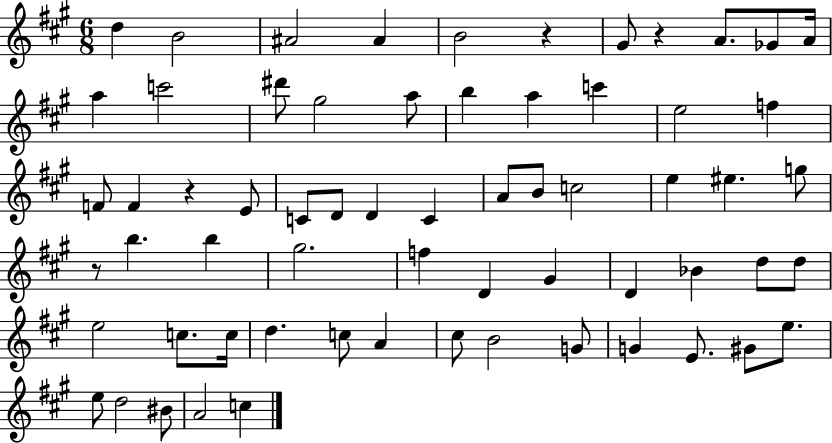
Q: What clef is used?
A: treble